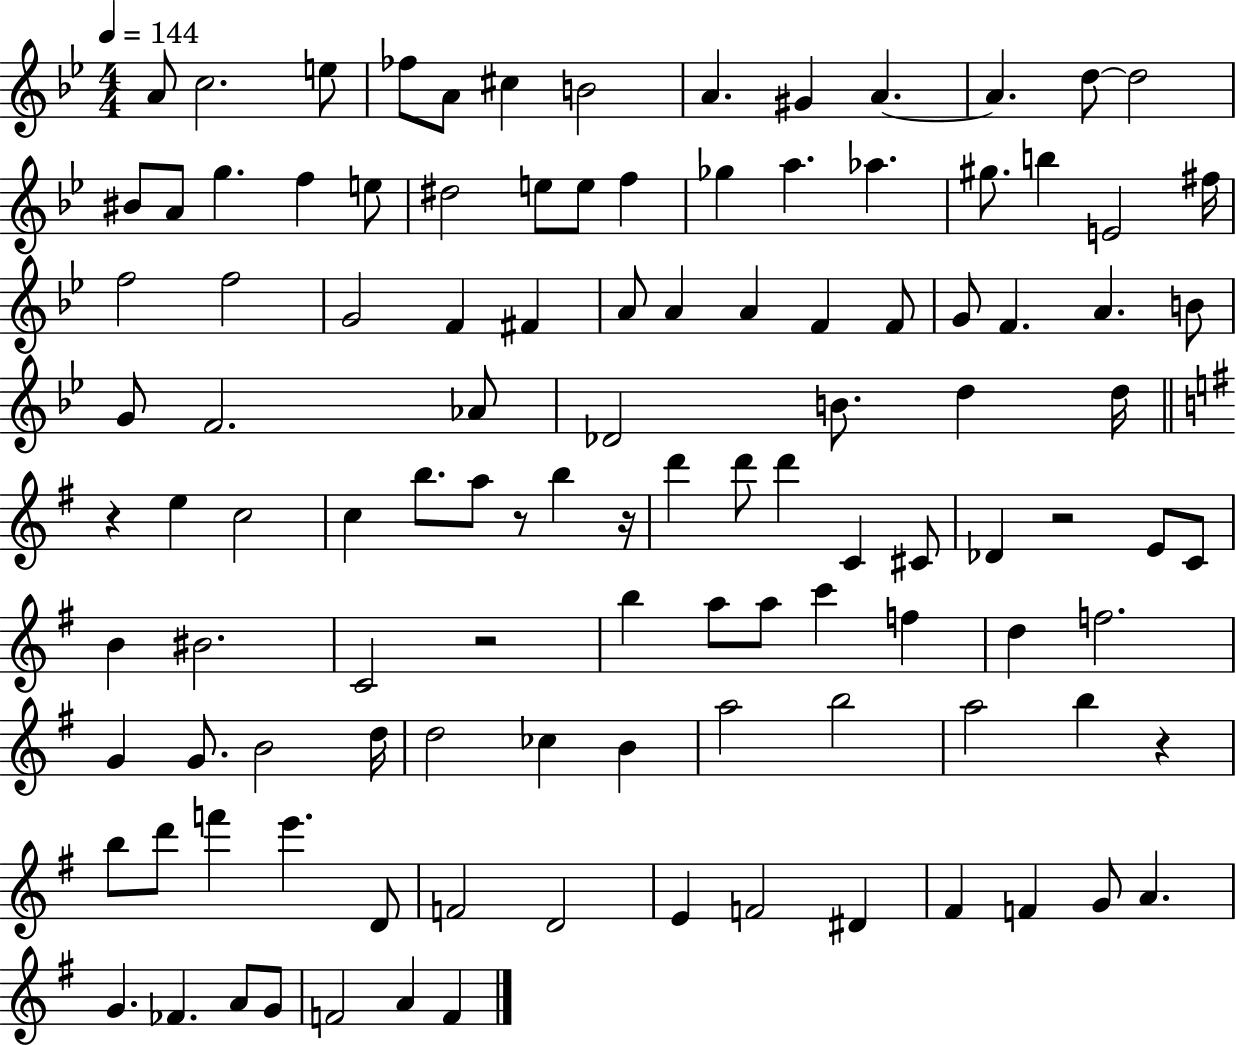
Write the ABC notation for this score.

X:1
T:
M:4/4
L:1/8
Q:1/4=144
K:Bb
A c6 =e | _f A ^c2 =B4 | A3 ^G2 A3- | A3 d- d4 |
^B A g3 f2 =e | ^d4 =e =e f2 | _g2 a3 _a3 | ^g3/2 =b2 =E4 ^f/2 |
f4 f4 | G4 F2 ^F2 | A A2 A2 F2 F | G F3 A3 =B |
G F6 _A | _D4 =B3/2 =d2 =d/2 ||
K:Em
z2 e2 c4 | c2 b3/2 a z b2 z/2 | d'2 d' d'2 C2 ^C | _D2 z4 E C |
B2 ^B6 | C4 z4 | b2 a a c'2 =f2 | d2 =f6 |
G2 G3/2 B4 d/2 | d4 _c2 B2 | a4 b4 | a4 b2 z2 |
b d' =f'2 e'3 D | =F4 D4 | E2 =F4 ^D2 | F2 =F2 G A3 |
G3 _F3 A G | =F4 A2 =F2 |]